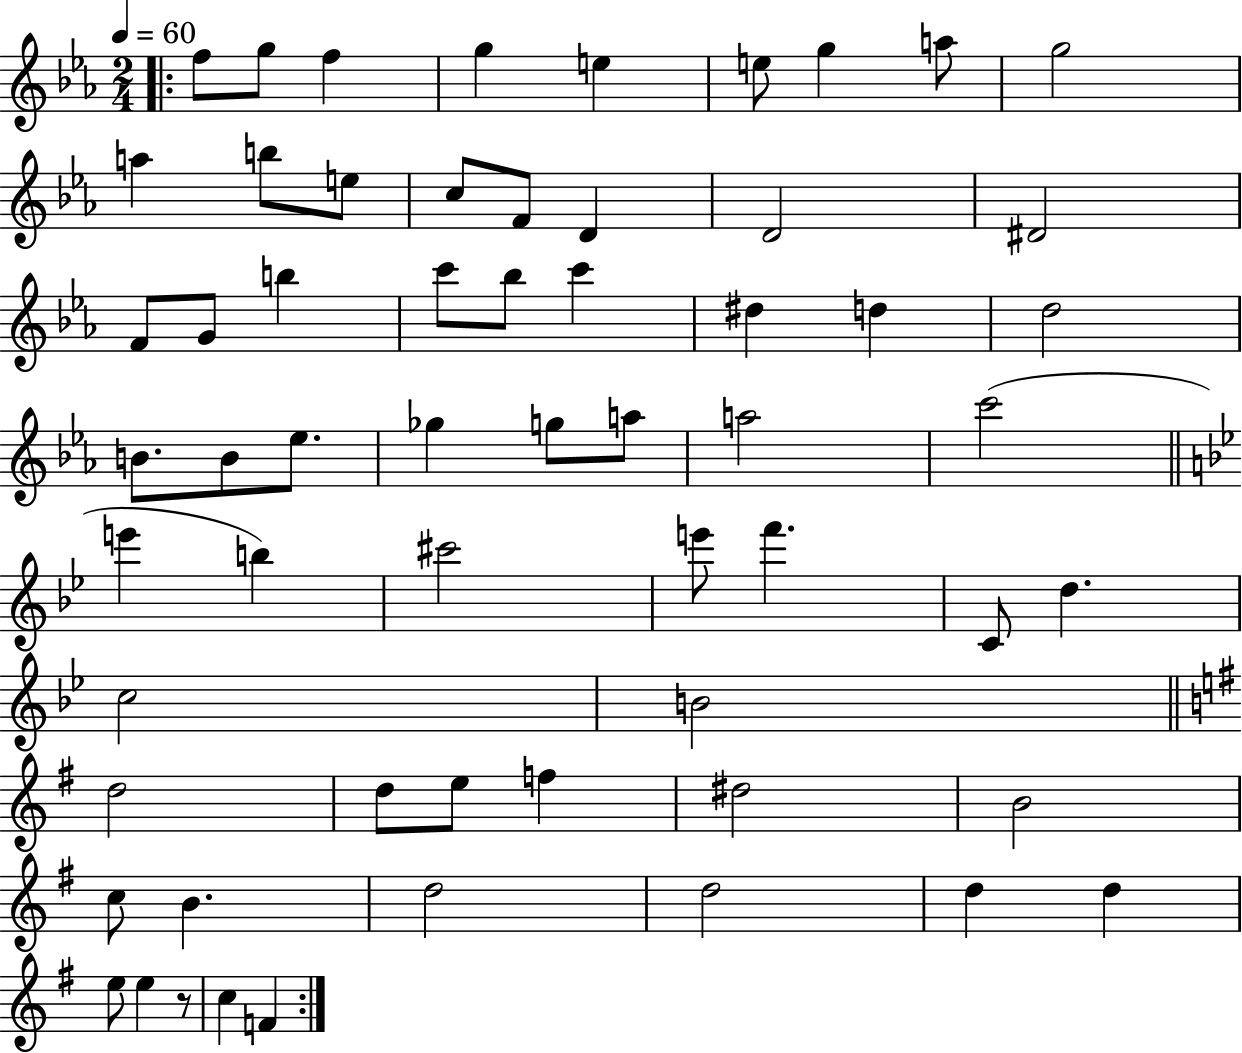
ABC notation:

X:1
T:
M:2/4
L:1/8
Q:1/4=60
K:Eb
|: f g f2 | g2 =e2 | =e g2 =a | g4 |
=a2 =b =e | c F D2 | D4 | ^D4 |
F G =b2 | c' b c'2 | ^d2 =d2 | d4 |
=B3/2 =B e3/2 | _g2 =g =a | =a4 | (c'4 ||
K:Gm
=e'2 =b2) | ^c'4 | =e' f'3 | C d3 |
c4 | =B4 ||
K:G
d4 | d e =f2 | ^d4 | B4 |
c B3 | d4 | d4 | d2 d2 |
e e2 z | c2 =F2 :|